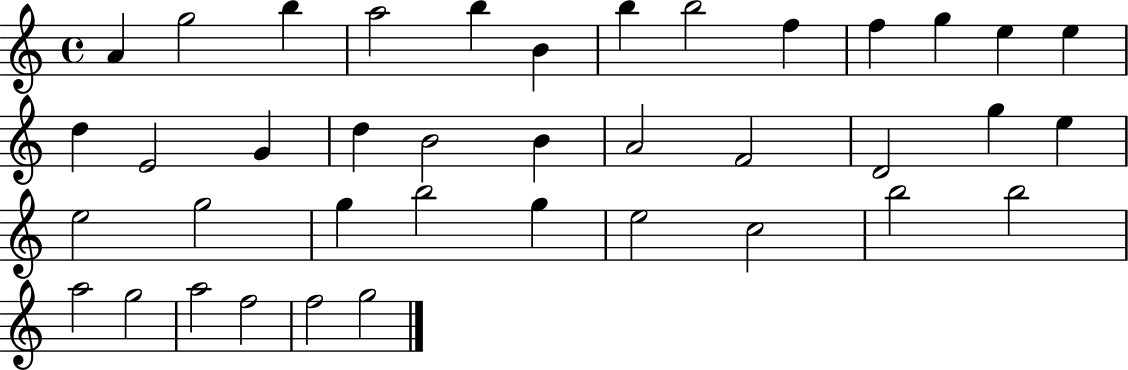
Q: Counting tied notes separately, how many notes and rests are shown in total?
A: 39